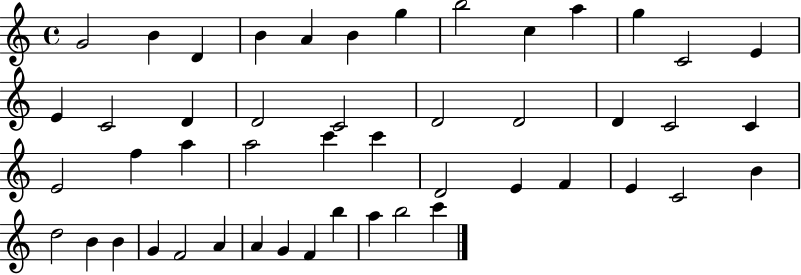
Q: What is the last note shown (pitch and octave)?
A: C6